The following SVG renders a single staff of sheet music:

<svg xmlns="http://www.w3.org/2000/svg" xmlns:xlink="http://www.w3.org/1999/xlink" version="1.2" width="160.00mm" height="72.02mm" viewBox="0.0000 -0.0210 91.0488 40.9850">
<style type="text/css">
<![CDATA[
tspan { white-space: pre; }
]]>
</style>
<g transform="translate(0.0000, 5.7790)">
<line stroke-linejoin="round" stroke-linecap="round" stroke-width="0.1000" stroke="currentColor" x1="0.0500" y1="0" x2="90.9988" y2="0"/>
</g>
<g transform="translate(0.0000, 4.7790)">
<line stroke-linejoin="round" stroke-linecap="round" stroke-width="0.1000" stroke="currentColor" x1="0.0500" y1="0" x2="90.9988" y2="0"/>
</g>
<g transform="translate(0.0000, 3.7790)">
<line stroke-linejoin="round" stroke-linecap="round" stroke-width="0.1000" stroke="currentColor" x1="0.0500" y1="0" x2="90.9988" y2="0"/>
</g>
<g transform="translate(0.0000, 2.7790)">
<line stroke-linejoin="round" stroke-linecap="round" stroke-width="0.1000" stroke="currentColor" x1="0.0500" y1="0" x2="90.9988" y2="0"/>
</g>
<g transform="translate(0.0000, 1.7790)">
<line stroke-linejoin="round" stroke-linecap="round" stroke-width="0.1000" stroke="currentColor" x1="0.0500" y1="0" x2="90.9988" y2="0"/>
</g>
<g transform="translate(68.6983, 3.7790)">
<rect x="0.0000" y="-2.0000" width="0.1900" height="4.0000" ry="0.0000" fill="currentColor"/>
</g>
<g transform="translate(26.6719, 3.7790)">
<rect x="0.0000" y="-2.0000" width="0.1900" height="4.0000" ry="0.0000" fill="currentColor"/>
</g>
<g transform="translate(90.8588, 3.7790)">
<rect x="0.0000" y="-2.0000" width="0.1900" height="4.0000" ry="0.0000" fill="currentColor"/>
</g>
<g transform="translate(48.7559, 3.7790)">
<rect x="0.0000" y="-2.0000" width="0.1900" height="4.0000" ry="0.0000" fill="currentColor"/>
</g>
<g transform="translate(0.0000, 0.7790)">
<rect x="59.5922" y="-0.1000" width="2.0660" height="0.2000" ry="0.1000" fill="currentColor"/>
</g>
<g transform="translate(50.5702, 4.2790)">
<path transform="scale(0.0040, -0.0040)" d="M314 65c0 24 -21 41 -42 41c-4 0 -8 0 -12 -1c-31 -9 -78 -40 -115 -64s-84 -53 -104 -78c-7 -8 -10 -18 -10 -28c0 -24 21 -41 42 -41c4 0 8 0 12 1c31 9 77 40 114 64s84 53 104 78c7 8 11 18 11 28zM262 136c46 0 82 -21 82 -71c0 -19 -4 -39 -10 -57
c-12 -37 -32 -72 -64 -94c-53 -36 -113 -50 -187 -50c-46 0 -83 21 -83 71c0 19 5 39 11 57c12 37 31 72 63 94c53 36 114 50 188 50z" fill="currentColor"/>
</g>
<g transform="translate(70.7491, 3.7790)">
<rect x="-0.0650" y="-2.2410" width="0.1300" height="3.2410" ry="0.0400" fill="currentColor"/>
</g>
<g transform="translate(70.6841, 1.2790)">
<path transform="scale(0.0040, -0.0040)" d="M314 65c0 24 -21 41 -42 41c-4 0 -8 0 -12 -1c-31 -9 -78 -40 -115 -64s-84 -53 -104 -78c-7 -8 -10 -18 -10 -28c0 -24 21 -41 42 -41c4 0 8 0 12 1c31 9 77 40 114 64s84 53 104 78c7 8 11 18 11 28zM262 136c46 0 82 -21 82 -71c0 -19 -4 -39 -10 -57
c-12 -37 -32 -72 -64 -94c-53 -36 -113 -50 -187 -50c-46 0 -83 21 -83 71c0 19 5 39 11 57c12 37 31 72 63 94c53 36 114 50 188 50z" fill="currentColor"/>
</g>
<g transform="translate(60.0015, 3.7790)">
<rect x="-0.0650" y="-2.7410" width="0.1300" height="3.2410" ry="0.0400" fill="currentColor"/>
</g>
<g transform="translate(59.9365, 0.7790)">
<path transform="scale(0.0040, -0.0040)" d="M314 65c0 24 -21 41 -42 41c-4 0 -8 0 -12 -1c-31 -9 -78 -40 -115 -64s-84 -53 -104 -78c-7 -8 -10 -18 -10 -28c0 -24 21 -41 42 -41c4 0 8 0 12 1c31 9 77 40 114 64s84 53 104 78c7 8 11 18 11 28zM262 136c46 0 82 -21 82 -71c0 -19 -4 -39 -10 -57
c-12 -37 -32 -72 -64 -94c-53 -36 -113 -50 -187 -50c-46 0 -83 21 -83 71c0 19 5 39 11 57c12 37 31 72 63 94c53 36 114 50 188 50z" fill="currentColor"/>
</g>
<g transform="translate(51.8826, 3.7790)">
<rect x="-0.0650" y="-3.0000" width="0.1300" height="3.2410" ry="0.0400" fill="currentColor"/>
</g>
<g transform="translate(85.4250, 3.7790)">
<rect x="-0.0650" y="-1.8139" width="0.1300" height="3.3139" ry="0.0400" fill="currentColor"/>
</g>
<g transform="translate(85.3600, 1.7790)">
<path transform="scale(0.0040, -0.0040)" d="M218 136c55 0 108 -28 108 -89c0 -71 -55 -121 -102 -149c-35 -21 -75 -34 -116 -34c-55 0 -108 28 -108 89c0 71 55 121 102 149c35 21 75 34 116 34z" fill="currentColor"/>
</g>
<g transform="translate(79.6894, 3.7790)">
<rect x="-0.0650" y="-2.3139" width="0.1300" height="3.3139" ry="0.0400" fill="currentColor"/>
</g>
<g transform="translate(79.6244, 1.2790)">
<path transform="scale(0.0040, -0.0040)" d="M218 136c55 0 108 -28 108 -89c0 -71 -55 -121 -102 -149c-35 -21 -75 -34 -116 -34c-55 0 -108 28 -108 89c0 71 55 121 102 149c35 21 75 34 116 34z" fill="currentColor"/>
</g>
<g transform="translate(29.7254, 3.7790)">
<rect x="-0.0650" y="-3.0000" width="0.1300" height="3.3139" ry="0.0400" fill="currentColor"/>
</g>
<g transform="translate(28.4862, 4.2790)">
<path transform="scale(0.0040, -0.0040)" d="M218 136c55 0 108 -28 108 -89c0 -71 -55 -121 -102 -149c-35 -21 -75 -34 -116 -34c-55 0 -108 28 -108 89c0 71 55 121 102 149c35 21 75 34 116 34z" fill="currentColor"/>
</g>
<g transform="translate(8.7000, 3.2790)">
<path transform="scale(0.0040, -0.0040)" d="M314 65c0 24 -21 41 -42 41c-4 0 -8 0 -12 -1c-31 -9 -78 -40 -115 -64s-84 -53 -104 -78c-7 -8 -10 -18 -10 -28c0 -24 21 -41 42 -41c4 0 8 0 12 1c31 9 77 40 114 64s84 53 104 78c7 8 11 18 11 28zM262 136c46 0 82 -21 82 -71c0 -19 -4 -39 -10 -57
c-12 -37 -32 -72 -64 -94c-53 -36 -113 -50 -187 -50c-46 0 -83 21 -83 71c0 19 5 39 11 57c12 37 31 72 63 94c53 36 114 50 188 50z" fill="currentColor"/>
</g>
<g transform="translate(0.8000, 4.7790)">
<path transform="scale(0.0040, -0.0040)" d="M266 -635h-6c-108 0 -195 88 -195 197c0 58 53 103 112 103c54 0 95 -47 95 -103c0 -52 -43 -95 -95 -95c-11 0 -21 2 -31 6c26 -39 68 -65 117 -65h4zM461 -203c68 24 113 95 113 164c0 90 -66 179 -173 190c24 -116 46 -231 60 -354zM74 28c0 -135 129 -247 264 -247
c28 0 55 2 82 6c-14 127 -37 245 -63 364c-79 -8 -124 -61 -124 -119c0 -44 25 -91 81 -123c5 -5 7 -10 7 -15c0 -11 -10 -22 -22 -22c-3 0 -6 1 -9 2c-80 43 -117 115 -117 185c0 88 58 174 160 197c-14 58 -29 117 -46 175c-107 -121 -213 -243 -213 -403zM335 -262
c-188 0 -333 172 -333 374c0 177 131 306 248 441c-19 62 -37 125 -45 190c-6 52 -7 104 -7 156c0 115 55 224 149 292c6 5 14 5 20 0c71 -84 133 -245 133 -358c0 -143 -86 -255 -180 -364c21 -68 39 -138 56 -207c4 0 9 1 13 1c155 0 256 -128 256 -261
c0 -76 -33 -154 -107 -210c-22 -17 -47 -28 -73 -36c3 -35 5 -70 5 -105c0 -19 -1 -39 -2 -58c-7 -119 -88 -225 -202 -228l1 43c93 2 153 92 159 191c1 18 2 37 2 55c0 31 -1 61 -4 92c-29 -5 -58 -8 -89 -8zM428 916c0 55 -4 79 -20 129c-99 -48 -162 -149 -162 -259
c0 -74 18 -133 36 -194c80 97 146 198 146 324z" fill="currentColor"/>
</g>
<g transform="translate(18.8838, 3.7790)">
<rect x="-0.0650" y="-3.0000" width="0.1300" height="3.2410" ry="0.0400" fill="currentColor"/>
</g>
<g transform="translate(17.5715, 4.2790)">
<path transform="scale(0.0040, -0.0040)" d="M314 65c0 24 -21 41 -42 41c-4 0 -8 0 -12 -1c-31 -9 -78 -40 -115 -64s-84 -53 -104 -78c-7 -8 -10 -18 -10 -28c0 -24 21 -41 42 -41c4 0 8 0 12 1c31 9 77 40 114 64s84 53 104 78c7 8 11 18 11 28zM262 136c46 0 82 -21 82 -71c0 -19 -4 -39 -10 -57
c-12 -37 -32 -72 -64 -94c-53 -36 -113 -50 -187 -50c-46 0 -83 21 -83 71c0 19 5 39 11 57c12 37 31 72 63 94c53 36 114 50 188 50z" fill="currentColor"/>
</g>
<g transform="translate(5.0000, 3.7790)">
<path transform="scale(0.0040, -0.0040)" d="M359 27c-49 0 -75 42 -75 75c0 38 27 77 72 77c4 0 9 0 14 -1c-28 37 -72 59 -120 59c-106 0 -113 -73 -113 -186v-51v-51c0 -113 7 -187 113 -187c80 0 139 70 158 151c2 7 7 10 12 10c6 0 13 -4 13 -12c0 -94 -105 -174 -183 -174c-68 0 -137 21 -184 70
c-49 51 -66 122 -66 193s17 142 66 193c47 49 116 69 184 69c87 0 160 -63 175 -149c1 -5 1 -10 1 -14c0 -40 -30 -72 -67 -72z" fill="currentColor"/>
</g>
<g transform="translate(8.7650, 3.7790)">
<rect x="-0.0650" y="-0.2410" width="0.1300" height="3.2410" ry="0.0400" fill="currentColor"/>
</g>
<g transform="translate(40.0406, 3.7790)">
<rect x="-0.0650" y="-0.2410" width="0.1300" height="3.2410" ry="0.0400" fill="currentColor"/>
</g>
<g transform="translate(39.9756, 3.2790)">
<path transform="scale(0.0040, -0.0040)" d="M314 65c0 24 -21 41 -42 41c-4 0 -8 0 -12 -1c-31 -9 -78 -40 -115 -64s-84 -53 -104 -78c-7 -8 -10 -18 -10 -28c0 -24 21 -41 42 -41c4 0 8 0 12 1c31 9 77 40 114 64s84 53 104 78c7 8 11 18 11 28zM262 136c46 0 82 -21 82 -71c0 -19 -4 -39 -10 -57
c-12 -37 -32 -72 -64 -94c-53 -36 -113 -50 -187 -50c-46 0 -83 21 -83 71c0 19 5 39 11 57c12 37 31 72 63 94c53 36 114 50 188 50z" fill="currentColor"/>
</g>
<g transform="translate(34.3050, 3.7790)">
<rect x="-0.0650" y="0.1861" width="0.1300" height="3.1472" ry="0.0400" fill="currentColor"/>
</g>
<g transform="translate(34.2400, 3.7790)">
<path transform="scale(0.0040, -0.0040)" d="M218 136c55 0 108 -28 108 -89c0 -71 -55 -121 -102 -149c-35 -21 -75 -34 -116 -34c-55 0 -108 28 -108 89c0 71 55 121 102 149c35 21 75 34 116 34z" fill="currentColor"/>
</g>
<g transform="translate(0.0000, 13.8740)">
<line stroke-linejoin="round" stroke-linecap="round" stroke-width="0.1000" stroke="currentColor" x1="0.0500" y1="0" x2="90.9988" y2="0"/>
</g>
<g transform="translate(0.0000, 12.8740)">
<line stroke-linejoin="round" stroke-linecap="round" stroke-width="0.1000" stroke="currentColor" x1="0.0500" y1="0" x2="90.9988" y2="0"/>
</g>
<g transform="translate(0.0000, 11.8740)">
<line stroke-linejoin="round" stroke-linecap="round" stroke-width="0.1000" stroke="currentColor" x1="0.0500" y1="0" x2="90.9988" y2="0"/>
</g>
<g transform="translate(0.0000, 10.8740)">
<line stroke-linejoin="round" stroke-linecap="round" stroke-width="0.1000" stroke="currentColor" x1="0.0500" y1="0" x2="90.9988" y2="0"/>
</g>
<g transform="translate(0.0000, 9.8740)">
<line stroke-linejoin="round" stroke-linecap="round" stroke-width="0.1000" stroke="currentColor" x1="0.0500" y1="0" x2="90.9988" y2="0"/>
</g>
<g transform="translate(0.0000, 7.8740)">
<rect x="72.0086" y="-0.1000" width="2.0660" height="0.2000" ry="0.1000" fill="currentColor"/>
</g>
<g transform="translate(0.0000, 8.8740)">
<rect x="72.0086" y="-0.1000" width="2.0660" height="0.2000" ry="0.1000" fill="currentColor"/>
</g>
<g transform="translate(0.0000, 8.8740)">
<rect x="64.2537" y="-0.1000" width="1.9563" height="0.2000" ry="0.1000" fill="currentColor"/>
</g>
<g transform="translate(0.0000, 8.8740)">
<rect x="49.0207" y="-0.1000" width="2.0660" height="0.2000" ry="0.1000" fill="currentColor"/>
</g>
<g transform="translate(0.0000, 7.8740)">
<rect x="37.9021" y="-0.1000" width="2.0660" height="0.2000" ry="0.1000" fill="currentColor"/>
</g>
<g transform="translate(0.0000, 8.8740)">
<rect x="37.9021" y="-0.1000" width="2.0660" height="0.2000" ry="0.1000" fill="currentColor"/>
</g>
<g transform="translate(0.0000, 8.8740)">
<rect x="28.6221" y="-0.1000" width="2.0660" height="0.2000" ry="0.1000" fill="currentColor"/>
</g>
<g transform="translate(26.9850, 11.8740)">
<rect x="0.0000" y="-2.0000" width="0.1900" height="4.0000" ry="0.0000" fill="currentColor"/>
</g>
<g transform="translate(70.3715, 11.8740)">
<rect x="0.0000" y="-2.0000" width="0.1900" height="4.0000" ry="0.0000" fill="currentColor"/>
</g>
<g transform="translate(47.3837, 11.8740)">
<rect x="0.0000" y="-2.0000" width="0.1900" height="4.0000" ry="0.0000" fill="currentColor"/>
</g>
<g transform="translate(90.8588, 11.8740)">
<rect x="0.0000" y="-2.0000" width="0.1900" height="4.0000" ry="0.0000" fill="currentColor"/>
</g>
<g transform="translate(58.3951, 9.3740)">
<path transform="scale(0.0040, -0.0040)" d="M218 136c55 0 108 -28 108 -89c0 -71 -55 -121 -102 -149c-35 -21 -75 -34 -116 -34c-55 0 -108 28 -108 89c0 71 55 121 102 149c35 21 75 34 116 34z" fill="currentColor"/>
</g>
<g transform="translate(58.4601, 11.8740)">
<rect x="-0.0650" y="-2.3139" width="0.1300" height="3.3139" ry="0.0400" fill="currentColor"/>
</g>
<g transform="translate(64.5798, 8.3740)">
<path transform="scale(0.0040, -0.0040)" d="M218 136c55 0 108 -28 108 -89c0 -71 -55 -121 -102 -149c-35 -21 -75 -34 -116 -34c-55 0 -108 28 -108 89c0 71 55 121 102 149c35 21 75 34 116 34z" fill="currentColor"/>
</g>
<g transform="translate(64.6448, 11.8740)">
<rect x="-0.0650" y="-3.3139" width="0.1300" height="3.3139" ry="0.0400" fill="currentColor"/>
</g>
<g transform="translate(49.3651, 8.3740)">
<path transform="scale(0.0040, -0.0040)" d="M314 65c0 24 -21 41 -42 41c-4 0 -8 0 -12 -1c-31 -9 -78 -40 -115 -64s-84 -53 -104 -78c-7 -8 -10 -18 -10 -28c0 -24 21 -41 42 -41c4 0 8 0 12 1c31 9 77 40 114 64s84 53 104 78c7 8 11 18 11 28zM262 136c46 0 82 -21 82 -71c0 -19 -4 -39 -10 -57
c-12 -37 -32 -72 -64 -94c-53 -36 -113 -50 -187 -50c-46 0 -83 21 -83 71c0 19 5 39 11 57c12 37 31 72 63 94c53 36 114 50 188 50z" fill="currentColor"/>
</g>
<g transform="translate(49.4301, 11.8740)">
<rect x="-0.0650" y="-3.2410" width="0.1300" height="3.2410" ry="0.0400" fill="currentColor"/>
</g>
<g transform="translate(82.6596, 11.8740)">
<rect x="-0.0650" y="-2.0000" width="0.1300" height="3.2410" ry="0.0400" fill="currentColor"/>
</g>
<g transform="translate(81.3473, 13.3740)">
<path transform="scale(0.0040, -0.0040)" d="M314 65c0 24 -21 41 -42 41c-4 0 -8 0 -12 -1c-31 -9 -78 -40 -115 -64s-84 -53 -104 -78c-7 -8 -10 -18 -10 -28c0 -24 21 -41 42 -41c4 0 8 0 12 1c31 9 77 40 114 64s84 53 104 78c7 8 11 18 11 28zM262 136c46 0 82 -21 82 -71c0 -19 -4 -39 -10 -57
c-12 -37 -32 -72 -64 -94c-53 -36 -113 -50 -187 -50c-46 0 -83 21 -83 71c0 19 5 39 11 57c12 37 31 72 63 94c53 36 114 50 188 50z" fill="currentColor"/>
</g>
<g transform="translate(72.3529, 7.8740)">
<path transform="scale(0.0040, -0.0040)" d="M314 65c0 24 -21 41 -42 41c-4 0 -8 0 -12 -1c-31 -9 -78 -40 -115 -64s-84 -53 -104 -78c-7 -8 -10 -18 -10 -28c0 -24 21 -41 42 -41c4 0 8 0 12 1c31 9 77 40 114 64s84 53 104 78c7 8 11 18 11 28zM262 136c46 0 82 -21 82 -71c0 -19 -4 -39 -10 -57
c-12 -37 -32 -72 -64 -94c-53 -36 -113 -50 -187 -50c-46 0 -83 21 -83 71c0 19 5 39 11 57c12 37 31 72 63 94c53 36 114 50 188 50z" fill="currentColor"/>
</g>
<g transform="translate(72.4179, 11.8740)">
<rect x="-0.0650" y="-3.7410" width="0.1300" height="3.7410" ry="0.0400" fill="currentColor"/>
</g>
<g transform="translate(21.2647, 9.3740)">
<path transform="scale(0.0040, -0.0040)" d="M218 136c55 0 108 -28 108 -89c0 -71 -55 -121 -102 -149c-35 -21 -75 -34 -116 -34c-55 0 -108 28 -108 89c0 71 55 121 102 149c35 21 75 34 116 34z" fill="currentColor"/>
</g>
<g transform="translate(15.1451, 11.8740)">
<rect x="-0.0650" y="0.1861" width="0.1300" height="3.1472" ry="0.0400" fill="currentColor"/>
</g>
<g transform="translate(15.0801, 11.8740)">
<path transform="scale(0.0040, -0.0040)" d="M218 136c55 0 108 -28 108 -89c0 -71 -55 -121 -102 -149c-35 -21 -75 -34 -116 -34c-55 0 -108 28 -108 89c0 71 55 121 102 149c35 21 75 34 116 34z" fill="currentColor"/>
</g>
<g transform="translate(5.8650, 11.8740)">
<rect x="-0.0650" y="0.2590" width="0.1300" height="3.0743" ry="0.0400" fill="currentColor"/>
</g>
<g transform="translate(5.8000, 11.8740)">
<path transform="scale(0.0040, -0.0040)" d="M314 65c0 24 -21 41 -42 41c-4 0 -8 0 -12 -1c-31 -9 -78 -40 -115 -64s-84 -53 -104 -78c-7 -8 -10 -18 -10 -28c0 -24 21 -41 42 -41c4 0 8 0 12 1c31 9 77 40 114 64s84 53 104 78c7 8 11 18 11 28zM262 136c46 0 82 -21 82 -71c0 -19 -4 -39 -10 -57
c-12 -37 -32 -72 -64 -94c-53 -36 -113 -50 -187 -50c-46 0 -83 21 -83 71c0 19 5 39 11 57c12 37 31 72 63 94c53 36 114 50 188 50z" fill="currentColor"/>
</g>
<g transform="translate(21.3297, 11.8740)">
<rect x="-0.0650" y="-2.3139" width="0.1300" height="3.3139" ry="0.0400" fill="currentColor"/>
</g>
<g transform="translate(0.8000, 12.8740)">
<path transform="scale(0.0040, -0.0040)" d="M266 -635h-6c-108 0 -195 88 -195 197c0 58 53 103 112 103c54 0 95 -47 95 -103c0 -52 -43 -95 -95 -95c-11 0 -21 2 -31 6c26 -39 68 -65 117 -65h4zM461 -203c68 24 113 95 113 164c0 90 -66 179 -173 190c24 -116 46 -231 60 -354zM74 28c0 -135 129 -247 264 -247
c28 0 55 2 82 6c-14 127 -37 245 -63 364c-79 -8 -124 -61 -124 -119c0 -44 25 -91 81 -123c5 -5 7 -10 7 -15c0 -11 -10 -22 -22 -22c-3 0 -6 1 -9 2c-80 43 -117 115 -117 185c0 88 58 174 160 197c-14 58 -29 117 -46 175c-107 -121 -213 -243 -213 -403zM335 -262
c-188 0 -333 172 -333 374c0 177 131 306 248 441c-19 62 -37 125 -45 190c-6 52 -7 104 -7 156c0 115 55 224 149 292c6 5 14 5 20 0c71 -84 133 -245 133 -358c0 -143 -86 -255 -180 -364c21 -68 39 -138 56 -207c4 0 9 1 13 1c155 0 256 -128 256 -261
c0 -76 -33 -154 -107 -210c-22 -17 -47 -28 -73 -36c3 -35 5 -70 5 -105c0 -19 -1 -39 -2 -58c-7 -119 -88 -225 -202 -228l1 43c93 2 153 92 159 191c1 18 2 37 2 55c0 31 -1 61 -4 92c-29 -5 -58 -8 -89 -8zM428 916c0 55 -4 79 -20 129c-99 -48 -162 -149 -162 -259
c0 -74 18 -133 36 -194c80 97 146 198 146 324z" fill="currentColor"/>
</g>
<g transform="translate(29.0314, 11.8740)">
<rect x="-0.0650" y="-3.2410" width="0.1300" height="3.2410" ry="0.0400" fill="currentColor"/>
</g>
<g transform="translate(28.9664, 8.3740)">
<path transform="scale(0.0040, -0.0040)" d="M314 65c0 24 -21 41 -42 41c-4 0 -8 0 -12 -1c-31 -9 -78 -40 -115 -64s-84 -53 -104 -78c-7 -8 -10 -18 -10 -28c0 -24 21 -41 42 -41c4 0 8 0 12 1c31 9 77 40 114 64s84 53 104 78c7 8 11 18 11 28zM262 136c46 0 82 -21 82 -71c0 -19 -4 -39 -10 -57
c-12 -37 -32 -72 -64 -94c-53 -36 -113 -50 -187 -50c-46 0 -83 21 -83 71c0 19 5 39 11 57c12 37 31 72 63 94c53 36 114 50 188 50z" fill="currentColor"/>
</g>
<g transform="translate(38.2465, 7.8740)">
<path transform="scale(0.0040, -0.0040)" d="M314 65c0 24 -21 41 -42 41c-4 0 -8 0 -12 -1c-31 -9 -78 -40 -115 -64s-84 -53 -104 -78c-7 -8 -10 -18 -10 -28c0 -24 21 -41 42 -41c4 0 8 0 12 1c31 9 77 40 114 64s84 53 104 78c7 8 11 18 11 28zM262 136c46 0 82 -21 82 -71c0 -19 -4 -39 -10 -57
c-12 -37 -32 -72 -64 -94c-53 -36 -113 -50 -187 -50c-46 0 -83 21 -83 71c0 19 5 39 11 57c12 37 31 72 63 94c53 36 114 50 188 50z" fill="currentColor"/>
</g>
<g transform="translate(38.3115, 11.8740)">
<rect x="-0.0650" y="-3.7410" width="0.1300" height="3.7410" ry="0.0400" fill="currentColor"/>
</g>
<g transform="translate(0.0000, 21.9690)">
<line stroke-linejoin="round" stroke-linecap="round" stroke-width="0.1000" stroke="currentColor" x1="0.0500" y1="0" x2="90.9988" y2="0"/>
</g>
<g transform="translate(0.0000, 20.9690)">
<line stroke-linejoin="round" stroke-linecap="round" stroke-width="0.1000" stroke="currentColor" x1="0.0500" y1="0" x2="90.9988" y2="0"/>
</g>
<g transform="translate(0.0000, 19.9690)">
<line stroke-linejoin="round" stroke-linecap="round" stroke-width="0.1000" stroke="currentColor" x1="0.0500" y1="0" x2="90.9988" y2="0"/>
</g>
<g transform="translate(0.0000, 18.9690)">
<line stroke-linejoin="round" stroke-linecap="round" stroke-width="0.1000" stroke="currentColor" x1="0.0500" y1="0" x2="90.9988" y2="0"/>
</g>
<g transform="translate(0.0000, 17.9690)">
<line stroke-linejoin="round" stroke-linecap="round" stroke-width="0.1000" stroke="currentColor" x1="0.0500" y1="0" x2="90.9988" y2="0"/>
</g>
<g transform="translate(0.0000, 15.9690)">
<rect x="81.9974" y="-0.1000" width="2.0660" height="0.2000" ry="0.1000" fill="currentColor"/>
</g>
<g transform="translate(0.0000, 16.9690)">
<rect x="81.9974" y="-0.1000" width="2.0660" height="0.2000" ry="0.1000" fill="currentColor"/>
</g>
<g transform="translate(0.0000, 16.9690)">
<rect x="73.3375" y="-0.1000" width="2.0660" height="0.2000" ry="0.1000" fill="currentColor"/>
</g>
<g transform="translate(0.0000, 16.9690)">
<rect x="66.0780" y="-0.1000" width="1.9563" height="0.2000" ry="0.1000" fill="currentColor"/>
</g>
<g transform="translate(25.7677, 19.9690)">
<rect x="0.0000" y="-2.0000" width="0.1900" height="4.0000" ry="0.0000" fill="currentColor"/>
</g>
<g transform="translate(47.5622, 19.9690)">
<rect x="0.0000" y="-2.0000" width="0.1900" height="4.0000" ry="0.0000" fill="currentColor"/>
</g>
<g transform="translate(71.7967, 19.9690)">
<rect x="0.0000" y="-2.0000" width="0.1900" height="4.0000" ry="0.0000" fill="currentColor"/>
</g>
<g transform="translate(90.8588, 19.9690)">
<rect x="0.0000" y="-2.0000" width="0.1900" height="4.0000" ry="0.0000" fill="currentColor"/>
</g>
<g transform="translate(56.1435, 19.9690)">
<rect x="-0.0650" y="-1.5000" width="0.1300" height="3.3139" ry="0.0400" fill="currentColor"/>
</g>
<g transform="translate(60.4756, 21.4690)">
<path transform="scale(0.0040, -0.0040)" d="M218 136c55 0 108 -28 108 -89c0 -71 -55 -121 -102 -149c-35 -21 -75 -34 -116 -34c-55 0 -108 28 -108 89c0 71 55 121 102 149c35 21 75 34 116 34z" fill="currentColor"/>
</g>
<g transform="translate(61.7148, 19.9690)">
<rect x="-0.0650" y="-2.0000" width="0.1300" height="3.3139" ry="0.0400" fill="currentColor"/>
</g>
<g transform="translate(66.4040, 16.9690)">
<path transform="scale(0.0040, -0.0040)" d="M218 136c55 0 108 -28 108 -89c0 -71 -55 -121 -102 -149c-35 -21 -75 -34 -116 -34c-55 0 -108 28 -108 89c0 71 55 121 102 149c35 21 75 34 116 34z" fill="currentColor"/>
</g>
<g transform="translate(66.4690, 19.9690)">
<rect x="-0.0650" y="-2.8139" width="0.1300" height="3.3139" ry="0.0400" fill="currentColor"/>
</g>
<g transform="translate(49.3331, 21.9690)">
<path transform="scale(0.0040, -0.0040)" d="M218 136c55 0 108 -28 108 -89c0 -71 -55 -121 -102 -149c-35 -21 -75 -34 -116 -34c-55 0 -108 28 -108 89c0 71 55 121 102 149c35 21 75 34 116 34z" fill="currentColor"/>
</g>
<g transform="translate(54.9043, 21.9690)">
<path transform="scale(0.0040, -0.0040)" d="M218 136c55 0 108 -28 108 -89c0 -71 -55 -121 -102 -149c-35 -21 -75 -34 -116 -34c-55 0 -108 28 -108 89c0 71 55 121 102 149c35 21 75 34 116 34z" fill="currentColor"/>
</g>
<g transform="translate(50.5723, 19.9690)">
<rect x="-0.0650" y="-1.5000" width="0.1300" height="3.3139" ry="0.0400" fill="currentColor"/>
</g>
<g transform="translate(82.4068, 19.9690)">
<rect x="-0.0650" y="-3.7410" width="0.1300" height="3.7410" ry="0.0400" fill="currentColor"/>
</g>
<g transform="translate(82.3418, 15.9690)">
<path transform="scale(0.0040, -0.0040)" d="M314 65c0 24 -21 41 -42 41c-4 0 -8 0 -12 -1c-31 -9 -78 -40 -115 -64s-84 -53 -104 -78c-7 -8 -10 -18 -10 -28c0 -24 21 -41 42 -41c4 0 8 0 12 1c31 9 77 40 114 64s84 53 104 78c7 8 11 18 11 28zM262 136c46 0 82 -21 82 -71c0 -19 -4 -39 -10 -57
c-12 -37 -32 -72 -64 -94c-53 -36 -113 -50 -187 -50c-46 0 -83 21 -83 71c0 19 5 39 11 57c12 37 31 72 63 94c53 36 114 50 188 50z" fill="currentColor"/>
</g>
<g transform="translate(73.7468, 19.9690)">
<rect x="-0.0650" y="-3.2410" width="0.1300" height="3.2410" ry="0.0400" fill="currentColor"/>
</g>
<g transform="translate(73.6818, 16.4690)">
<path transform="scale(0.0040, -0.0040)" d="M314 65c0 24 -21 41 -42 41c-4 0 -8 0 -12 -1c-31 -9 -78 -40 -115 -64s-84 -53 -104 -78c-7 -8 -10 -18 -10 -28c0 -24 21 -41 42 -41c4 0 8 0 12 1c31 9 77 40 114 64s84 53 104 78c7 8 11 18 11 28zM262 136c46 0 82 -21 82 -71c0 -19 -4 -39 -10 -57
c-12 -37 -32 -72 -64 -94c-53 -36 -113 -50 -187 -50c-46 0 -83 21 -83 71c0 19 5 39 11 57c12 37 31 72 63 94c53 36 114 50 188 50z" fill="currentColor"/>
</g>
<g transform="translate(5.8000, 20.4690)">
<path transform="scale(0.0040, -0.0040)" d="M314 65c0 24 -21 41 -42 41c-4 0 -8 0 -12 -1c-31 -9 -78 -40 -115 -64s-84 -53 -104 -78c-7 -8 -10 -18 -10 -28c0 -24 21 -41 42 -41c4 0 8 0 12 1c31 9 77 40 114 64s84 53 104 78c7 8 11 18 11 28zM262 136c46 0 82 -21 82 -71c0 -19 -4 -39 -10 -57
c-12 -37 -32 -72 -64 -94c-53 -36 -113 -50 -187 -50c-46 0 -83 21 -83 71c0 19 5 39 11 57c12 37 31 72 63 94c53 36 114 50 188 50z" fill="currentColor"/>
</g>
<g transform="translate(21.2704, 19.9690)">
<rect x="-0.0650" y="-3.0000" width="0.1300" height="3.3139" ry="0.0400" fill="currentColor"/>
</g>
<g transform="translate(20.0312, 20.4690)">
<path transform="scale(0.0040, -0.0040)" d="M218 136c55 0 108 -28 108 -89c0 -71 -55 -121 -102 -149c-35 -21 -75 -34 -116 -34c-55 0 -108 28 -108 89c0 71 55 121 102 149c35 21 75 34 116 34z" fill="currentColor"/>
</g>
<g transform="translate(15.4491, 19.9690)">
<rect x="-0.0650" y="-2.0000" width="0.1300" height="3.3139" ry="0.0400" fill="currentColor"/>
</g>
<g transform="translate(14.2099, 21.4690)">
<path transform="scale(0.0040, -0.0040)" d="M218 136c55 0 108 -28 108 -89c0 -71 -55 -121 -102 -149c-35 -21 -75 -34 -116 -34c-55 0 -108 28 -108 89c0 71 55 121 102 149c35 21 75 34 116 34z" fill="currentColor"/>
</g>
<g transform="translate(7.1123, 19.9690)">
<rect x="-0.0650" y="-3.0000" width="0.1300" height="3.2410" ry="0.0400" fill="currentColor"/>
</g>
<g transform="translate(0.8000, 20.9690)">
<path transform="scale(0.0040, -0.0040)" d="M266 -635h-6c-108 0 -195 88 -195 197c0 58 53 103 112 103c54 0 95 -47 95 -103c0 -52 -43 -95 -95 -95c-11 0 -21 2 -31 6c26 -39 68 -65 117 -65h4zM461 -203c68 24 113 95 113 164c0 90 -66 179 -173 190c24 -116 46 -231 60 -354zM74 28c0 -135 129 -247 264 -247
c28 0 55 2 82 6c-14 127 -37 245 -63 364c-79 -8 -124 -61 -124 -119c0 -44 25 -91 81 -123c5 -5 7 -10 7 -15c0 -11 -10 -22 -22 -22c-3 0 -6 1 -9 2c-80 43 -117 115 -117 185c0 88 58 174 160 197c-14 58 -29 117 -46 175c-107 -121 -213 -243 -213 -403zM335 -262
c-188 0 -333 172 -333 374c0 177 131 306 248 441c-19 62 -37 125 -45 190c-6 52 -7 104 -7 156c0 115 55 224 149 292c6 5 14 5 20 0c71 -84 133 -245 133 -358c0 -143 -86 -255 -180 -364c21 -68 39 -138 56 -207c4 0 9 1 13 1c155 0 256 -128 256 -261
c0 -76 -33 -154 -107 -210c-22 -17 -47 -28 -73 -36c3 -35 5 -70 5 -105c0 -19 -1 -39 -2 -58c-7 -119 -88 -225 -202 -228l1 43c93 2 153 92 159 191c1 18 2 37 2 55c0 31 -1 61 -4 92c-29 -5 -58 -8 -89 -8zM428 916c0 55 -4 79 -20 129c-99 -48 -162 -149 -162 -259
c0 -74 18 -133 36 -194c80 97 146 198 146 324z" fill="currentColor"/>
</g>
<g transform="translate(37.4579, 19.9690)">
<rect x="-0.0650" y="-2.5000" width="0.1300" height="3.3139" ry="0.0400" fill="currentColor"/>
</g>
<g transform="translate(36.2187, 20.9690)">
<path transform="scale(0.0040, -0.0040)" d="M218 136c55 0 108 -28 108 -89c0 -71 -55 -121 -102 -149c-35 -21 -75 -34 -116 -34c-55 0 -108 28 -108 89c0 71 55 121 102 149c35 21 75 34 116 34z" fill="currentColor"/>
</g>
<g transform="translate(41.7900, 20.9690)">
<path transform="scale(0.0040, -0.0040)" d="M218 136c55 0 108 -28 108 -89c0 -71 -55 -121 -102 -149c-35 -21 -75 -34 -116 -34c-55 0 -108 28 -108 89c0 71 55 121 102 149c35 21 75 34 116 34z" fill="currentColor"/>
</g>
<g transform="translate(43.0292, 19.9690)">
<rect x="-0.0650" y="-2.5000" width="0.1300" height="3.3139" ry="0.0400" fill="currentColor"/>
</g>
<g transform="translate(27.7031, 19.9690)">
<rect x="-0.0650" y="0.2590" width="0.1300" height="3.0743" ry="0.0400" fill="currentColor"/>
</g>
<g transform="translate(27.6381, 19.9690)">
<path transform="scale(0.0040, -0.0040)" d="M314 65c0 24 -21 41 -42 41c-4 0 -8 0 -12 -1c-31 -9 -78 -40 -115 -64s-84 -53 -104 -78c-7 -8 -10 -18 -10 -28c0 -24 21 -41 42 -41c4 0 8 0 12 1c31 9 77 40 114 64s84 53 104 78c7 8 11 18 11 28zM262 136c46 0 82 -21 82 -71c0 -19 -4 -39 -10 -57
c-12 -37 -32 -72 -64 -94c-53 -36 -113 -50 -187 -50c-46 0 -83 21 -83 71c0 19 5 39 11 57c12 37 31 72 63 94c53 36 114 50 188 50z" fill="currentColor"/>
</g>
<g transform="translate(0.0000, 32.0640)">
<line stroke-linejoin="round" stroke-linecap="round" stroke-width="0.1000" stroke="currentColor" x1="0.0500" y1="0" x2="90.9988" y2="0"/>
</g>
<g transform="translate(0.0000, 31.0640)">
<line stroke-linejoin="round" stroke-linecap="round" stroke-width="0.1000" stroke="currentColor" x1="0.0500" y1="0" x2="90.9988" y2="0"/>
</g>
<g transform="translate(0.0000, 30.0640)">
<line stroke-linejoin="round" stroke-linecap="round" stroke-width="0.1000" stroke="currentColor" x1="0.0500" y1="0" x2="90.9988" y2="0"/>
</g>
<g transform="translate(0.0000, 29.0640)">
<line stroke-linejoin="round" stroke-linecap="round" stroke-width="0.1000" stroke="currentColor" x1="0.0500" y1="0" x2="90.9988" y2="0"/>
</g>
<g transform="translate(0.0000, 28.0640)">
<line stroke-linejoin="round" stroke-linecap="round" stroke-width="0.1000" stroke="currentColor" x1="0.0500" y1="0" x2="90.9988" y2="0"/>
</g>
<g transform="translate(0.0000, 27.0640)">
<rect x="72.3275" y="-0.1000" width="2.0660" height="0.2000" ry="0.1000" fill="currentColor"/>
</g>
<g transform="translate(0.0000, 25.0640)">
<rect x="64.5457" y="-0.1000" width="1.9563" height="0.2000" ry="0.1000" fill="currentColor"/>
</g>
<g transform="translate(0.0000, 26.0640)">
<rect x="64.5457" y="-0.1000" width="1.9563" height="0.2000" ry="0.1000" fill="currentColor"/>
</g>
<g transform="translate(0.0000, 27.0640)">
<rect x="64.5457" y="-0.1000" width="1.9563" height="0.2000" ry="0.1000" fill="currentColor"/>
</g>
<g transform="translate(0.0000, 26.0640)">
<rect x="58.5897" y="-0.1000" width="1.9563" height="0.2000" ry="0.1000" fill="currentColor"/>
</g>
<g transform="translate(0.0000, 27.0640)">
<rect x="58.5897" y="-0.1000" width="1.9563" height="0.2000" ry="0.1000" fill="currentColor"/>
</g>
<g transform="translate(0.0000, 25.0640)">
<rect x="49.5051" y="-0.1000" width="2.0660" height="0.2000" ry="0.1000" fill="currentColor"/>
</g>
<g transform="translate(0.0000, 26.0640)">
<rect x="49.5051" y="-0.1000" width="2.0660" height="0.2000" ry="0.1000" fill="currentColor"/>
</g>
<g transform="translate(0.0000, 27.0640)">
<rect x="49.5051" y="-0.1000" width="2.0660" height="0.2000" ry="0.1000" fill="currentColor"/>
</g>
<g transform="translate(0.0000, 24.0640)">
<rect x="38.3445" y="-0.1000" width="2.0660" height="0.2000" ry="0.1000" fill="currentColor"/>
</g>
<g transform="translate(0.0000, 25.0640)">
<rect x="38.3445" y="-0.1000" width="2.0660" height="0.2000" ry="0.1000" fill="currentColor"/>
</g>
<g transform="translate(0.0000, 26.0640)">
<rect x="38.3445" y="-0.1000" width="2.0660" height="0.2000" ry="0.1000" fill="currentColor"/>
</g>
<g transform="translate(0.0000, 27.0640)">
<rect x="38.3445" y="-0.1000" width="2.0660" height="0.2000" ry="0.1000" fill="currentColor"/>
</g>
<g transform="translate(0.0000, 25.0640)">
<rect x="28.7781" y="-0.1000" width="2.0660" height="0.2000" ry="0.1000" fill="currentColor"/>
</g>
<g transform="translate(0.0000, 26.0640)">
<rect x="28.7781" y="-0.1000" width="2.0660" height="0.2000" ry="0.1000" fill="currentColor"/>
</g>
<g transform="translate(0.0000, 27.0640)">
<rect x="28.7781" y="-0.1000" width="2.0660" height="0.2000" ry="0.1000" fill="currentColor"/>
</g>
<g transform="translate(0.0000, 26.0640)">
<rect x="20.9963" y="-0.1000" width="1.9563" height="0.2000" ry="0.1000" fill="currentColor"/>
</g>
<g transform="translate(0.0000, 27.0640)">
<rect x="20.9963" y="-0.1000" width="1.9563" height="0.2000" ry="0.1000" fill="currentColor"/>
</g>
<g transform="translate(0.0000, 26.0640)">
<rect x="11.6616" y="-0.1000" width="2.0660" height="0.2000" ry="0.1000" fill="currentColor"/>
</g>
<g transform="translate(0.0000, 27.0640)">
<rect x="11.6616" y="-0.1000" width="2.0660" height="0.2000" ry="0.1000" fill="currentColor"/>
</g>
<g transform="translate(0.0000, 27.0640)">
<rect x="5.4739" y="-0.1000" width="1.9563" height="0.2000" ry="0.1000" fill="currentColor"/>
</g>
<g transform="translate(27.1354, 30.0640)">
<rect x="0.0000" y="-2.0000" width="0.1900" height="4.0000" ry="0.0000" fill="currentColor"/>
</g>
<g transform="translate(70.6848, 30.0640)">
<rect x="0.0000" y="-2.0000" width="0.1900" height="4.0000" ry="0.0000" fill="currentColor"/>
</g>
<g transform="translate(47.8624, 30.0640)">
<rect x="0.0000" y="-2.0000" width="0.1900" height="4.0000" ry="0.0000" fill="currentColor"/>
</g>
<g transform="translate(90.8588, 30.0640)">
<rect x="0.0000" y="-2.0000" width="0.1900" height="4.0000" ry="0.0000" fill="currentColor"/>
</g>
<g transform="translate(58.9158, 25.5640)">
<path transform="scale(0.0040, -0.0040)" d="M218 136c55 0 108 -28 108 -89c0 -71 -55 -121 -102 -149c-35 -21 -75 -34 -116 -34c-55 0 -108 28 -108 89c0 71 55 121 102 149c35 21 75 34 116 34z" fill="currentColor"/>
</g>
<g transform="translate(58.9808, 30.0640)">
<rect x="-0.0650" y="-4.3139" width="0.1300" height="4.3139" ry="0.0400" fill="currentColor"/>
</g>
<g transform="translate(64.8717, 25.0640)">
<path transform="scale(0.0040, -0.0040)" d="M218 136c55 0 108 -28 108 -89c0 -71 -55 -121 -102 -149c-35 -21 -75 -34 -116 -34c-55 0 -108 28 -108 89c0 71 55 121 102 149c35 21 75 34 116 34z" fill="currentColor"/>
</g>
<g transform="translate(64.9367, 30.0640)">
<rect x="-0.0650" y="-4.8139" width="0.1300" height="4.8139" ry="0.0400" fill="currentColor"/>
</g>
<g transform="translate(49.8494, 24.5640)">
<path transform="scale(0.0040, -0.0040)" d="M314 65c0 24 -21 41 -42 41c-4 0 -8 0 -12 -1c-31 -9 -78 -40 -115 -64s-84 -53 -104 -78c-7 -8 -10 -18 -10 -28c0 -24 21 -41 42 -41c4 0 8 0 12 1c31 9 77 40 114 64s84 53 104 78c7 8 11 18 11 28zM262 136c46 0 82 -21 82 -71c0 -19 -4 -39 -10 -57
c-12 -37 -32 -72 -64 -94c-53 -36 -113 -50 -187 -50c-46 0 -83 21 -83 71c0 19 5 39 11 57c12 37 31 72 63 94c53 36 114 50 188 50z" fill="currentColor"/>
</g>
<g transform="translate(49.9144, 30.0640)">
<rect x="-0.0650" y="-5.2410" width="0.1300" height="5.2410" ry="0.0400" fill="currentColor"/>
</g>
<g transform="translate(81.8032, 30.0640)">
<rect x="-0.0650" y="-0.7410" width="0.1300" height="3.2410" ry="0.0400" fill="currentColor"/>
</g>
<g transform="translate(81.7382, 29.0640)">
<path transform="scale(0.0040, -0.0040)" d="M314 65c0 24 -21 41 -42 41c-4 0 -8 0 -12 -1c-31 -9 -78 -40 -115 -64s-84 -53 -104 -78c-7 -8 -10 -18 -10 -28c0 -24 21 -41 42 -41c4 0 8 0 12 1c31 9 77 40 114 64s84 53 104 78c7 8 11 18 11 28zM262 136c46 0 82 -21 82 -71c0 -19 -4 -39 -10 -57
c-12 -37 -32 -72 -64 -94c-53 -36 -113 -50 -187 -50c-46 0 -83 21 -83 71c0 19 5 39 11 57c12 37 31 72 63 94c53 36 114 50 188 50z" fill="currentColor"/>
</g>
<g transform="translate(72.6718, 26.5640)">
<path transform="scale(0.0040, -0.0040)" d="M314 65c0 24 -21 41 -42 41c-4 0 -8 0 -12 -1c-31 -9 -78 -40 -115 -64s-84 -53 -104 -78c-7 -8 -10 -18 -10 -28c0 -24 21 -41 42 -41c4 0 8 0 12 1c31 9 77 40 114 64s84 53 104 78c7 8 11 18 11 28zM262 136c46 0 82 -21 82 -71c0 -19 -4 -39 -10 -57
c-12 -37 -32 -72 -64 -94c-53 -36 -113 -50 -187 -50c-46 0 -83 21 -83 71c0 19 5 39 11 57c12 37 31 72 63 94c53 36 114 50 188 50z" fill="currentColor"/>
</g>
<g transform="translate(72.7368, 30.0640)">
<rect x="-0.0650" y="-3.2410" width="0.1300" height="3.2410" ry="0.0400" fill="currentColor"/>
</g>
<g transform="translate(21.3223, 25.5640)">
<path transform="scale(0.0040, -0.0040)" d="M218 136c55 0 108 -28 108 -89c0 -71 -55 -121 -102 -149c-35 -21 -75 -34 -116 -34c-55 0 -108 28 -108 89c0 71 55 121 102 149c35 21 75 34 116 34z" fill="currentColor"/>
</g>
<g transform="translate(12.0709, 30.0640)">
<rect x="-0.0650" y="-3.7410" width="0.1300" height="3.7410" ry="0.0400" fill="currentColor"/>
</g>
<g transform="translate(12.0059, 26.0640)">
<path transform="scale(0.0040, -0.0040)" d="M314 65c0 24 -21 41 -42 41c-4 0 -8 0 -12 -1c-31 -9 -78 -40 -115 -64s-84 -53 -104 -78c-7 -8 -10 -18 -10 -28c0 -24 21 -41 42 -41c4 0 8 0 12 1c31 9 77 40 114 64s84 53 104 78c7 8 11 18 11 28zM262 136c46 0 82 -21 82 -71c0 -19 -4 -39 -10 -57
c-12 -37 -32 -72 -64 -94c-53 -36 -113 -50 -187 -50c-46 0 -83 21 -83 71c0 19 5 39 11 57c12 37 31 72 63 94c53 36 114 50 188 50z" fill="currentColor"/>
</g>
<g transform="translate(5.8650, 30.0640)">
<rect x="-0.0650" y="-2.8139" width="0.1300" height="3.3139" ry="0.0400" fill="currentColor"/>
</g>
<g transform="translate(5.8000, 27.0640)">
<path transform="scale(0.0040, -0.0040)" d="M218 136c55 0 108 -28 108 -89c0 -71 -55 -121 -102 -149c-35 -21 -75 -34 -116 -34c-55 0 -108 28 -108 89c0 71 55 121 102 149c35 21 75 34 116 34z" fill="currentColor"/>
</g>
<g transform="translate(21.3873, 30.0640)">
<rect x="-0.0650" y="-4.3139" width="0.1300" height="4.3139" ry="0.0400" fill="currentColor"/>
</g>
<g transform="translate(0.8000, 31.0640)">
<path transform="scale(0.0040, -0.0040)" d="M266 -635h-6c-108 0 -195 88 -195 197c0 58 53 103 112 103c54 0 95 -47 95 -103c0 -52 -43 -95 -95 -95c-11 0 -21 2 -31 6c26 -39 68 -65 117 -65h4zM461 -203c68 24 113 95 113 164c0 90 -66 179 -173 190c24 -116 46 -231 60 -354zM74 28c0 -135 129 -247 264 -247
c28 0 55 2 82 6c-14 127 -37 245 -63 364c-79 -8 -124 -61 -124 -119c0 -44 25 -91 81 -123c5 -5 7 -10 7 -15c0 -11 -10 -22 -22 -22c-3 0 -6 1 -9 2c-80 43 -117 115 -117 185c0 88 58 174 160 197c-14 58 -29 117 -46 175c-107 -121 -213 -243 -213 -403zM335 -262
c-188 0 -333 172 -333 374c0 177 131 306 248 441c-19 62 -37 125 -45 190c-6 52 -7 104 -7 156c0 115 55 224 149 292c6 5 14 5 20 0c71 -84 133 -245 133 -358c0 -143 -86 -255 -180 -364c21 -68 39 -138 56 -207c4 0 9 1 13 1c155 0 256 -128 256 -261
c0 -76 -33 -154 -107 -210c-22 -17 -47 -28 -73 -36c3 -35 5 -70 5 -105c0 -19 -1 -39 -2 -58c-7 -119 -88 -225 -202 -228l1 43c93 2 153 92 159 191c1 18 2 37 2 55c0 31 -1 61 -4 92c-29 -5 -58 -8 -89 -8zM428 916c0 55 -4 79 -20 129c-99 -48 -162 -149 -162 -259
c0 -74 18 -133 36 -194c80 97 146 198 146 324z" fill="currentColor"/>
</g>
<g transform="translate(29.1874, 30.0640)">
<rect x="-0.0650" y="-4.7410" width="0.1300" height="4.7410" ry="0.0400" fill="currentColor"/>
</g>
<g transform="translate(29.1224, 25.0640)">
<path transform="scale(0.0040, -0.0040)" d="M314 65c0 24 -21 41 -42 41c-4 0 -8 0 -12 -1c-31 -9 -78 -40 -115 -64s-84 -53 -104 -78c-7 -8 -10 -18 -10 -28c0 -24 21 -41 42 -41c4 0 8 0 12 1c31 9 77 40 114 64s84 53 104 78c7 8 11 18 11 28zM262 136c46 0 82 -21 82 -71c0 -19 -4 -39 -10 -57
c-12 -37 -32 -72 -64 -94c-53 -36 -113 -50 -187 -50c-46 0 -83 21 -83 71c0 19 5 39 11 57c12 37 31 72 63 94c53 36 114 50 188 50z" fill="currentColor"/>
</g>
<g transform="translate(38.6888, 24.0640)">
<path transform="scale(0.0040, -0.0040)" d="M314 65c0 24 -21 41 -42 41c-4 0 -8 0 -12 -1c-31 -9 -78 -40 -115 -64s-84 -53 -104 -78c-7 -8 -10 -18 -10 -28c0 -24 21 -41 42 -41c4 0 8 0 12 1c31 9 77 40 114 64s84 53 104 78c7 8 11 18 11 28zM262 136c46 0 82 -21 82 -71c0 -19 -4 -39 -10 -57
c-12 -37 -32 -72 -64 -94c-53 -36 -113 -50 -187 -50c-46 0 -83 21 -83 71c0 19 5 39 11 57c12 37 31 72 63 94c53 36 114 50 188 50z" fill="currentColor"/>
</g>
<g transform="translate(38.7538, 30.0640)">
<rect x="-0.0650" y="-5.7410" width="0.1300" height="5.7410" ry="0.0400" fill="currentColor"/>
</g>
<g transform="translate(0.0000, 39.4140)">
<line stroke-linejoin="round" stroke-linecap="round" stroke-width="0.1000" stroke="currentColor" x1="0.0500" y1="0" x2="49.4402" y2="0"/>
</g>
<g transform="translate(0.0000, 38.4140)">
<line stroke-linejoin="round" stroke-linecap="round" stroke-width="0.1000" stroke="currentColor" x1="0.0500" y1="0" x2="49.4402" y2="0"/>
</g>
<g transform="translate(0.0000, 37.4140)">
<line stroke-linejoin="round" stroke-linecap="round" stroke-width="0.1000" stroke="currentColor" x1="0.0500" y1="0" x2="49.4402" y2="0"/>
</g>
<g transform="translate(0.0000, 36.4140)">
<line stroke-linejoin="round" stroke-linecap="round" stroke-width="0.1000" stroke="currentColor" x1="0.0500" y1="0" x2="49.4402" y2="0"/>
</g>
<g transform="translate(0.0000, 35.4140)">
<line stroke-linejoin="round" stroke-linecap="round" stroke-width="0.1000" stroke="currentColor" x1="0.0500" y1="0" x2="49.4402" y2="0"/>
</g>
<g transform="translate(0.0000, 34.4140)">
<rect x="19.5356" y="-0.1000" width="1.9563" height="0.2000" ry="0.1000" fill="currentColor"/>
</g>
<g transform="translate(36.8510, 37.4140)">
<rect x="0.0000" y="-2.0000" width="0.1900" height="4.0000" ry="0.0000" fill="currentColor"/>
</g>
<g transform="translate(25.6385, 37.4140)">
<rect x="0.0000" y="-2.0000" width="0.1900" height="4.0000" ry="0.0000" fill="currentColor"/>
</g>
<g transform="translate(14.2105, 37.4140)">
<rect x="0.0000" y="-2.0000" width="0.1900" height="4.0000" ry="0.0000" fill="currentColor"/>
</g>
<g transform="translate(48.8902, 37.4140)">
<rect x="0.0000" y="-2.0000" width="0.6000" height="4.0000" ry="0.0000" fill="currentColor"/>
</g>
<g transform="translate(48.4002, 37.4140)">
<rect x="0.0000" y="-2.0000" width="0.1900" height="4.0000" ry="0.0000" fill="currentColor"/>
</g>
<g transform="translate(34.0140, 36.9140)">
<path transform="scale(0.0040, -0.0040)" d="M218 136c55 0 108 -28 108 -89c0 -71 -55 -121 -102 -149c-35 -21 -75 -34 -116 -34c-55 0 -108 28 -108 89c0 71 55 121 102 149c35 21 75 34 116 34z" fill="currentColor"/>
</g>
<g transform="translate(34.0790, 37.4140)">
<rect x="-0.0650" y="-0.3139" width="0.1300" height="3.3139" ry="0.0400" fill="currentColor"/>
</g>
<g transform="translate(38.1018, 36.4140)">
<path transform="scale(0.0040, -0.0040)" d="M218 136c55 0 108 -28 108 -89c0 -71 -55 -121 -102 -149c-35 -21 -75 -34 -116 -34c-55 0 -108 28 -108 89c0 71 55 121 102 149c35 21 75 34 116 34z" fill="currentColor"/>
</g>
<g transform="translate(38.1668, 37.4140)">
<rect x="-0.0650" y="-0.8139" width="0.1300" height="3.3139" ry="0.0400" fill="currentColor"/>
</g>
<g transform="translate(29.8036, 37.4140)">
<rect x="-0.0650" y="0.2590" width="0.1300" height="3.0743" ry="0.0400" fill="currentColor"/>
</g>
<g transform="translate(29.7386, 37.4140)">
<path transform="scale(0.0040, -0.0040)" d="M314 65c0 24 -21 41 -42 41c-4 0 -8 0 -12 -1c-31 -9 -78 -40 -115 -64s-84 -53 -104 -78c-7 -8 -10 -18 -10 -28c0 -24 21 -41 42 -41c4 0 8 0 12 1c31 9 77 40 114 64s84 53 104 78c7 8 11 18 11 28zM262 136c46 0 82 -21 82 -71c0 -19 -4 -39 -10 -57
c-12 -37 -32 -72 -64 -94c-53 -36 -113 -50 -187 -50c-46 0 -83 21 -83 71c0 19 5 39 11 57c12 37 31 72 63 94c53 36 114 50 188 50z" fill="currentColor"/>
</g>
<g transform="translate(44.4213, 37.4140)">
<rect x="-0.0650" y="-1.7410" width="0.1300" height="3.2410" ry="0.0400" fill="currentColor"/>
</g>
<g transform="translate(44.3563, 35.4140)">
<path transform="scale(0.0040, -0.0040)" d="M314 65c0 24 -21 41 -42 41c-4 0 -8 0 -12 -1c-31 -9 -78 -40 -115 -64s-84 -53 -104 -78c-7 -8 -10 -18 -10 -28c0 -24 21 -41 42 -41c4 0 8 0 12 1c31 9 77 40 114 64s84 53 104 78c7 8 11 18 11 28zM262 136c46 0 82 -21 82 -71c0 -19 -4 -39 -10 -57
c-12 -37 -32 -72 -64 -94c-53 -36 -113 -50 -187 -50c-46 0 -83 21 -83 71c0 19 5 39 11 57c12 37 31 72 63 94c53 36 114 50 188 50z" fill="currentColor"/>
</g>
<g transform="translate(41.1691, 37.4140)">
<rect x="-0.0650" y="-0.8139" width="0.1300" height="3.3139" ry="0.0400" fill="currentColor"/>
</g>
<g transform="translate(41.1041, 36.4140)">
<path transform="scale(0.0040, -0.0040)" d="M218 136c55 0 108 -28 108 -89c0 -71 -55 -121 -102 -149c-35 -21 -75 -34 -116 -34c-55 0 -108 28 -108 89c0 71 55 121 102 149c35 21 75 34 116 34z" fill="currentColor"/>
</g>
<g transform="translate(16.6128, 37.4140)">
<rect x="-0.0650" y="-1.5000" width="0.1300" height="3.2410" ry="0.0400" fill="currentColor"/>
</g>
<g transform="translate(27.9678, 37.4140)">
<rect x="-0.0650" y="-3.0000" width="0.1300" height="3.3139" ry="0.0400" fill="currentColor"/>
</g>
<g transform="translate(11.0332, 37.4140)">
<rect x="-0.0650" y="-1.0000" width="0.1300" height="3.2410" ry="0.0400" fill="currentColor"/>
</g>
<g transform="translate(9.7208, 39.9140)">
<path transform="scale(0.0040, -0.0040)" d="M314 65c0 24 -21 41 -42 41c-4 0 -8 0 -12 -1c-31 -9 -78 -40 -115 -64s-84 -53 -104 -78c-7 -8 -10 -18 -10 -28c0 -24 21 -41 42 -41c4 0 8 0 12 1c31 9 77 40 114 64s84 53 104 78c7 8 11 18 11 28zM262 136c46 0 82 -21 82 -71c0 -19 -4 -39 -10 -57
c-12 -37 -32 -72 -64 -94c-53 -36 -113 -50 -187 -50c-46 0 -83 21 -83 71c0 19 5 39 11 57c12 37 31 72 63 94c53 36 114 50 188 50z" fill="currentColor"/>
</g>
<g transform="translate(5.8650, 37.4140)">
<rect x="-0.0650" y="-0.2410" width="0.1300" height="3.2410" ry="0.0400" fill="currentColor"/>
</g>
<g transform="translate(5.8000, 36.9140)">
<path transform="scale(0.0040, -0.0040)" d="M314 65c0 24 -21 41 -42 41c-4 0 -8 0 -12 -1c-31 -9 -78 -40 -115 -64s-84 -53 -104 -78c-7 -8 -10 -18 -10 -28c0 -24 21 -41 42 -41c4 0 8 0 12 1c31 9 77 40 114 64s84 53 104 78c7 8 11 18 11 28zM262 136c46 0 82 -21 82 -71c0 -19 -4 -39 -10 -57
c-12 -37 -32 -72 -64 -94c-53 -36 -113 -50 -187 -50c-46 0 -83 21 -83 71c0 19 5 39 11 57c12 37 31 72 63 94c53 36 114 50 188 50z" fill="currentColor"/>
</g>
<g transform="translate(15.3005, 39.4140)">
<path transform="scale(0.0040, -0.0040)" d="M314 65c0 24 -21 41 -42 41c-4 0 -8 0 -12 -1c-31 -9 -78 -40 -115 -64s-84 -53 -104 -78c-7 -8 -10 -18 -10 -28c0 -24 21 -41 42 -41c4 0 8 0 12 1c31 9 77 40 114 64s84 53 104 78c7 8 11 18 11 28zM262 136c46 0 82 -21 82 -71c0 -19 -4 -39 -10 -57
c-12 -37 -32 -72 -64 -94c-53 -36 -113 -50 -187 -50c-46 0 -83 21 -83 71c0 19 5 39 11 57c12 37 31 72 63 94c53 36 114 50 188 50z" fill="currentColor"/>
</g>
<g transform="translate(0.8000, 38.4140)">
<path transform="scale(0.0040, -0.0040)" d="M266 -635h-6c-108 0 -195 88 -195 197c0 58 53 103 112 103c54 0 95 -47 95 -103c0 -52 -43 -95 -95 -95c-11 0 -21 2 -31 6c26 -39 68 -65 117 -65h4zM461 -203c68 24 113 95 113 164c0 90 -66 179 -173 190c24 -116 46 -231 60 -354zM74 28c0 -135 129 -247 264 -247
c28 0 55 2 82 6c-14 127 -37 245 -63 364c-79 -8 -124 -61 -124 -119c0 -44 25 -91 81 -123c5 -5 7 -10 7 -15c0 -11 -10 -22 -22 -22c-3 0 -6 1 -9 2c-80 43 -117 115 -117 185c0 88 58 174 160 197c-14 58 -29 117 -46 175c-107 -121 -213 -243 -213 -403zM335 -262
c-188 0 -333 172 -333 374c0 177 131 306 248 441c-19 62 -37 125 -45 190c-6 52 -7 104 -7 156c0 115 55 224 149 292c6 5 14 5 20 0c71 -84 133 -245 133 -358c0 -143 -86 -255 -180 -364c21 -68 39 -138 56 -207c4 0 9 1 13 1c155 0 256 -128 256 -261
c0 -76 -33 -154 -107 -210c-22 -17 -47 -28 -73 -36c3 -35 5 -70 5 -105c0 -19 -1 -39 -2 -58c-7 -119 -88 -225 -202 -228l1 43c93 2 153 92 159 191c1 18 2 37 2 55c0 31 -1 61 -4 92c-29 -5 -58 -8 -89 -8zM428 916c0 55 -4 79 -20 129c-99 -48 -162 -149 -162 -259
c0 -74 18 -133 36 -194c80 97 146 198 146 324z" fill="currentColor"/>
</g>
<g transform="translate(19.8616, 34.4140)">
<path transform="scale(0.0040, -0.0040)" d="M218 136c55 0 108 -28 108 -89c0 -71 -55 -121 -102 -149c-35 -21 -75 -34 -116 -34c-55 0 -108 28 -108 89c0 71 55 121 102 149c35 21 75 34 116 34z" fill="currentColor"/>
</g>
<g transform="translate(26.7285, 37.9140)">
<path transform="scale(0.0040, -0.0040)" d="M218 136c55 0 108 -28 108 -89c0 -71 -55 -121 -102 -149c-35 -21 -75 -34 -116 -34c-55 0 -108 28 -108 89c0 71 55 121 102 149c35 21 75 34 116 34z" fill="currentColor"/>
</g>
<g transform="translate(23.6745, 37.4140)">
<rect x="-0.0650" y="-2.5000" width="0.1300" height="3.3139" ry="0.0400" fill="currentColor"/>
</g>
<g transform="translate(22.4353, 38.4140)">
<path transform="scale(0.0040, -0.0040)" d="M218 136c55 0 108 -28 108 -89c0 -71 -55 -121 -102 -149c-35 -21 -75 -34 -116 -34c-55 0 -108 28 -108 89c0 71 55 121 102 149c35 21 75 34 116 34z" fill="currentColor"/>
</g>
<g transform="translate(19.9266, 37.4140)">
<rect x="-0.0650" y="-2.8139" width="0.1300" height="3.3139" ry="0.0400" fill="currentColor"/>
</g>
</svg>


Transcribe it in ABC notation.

X:1
T:
M:C
L:1/8
K:C
c4 A4 | A2 B2 c4 | A4 a4 | g4 g2 f2 |
B4 B2 g2 | b4 c'4 | b4 g2 b2 | c'4 F4 |
A4 F2 A2 | B4 G2 G2 | E2 E2 F2 a2 | b4 c'4 |
a2 c'4 d'2 | e'4 g'4 | f'4 d'2 e'2 | b4 d4 |
c4 D4 | E4 a2 G2 | A2 B4 c2 | d2 d2 f4 |]